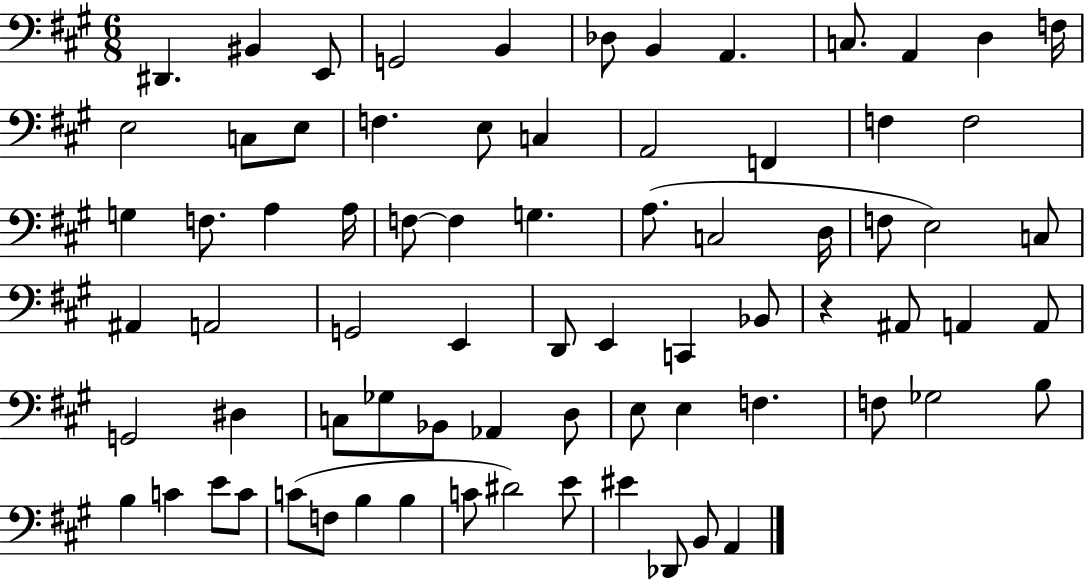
{
  \clef bass
  \numericTimeSignature
  \time 6/8
  \key a \major
  dis,4. bis,4 e,8 | g,2 b,4 | des8 b,4 a,4. | c8. a,4 d4 f16 | \break e2 c8 e8 | f4. e8 c4 | a,2 f,4 | f4 f2 | \break g4 f8. a4 a16 | f8~ f4 g4. | a8.( c2 d16 | f8 e2) c8 | \break ais,4 a,2 | g,2 e,4 | d,8 e,4 c,4 bes,8 | r4 ais,8 a,4 a,8 | \break g,2 dis4 | c8 ges8 bes,8 aes,4 d8 | e8 e4 f4. | f8 ges2 b8 | \break b4 c'4 e'8 c'8 | c'8( f8 b4 b4 | c'8 dis'2) e'8 | eis'4 des,8 b,8 a,4 | \break \bar "|."
}